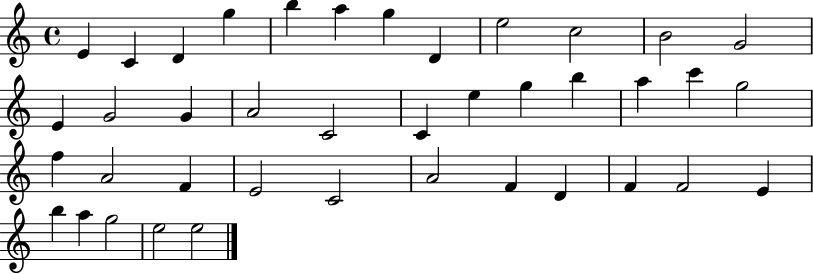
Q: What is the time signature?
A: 4/4